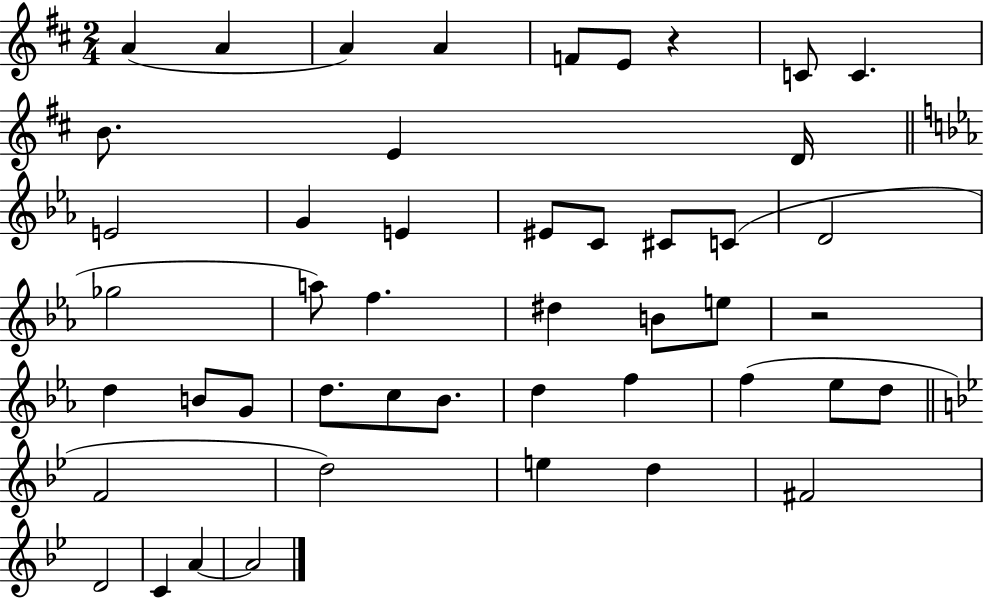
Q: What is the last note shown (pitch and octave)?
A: A4